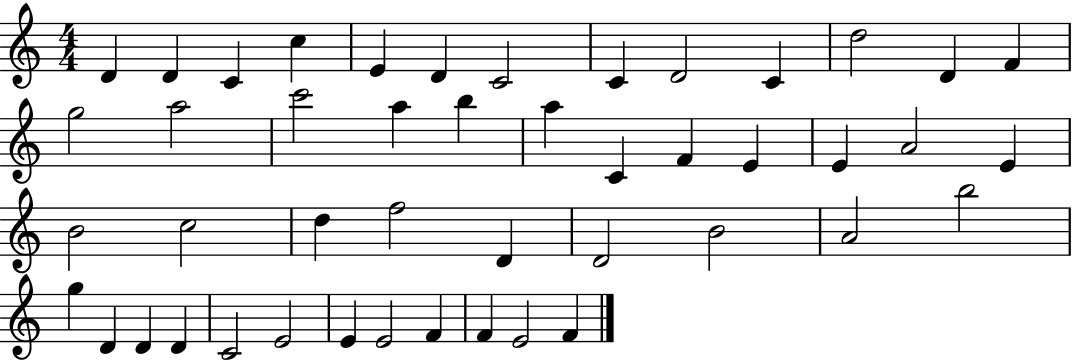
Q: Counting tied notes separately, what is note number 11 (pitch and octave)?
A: D5